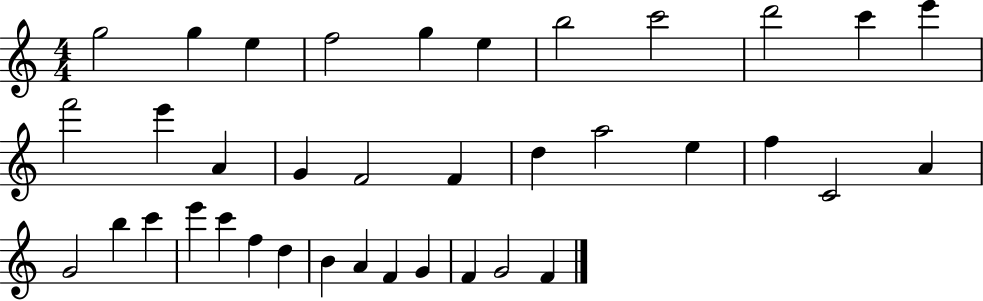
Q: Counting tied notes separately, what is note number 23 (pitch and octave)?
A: A4